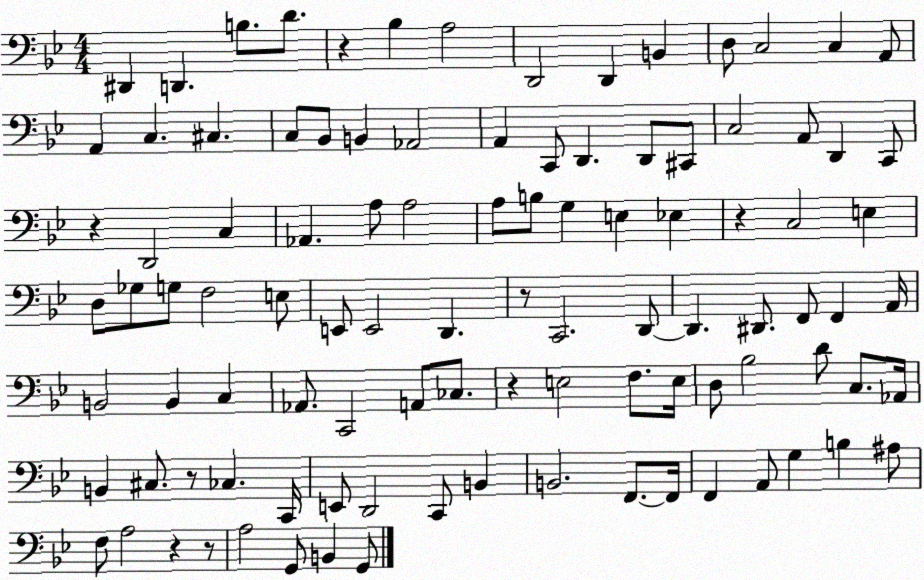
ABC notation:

X:1
T:
M:4/4
L:1/8
K:Bb clef=bass
^D,,2 =D,,3 =B,3/2 =D3/2 | z2 B,2 A,4 | D,,4 D,,2 =B,,2 | D, C,4 C,2 A,, |
A,,2 C,3 ^C,3 | C, B,, =B,,2 _A,,4 | A,,2 C,, D,,3 D,, ^C,, | C,4 A,, D,,2 C,, |
z2 D,,4 C,2 | _A,,3 =A, =A,4 | A, =B, G,2 =E,2 _E,2 | z2 C,4 =E,2 |
D, _G, =G, F,4 =E, | =E,, =E,,4 D,,3 | z C,,6 D,,- | D,,3 ^D,,3/2 F,, F,,2 A,,/2 |
=B,,4 =B,,2 C,2 | _A,,3/2 C,,4 =A,, _C,3/2 | z2 =E,4 F,3/2 =E,/2 | D, B,4 D C,3/2 _A,,/2 |
=B,,2 ^C,3/2 z _C,3 =C,,/2 | =E,, D,,4 C,, =B,,2 | =B,,6 F,,3/2- F,,/2 | F,,2 A,, G,2 =B,2 ^A, |
F, A,4 z2 z | A,4 G,, =B,,2 G,, |]